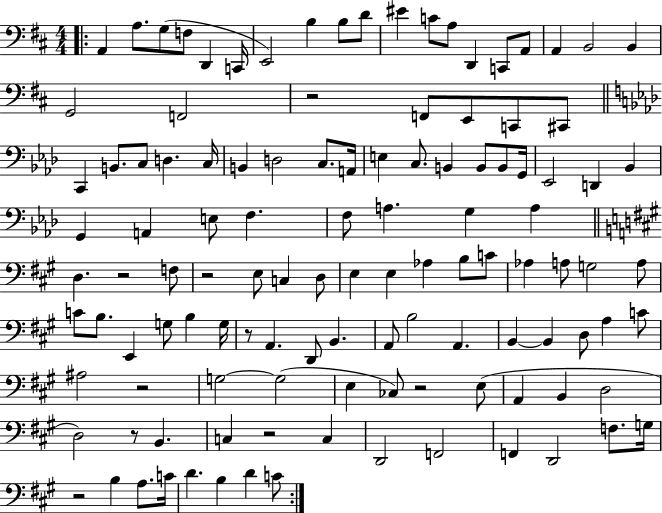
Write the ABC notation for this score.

X:1
T:
M:4/4
L:1/8
K:D clef=bass
|: A,,2 A,3/2 (G, =F, D,,2 =C,,/2 | E,,4) B,2 B, D | ^E2 =C A, D,,2 =C,, A,, | A,,2 B,,4 B,,2 |
G,,4 =F,,4 | z4 =F,, E,, =C,, ^C,, ||
K:Ab clef=bass
C,,2 =B,,3/2 C, =D,3 C,/2 | =B,,2 =D,4 C,3/2 =A,,/2 | =E,2 C,3/2 =B,,2 =B,, =B,, G,,/2 | E,,4 =D,,2 B,,2 |
G,,2 =A,,2 =E, F,3 | F, =A,3 G,2 =A,2 ||
K:A clef=bass
D,3 z4 =F, | z4 E, =C,2 D, | E,2 E,2 _A,2 B, =C | _A,2 =A, =G,4 =A, |
=C B,3/2 E,,2 =G, B,2 =G,/2 | z A,,3 D,, B,,3 | A,, B,4 A,,3 | B,,2- B,,2 D, A,2 =C |
^A,4 z4 | =G,4- (=G,4 | E,2 _C,) z4 (E, | A,,2 B,,2 D,4 |
D,4) z B,,3 | =C,2 z4 =C,2 | D,,4 =F,,4 | =F,,2 D,,4 =F,3/2 =G,/2 |
z4 B,2 A,3/2 =C/2 | D3 B,2 D2 =C :|